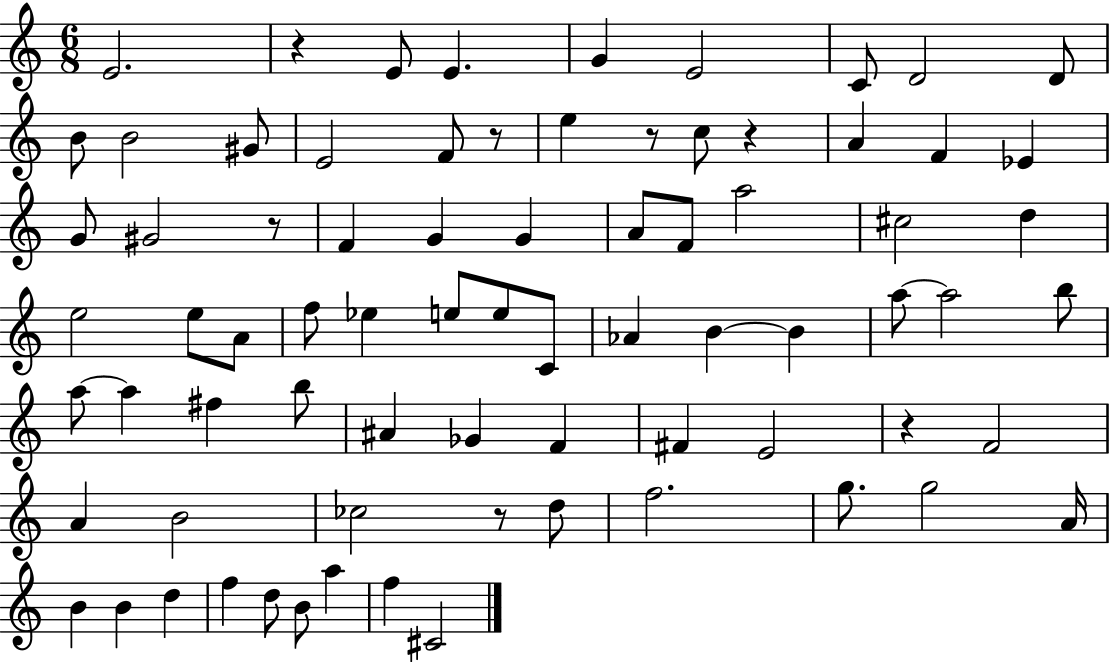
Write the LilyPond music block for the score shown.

{
  \clef treble
  \numericTimeSignature
  \time 6/8
  \key c \major
  e'2. | r4 e'8 e'4. | g'4 e'2 | c'8 d'2 d'8 | \break b'8 b'2 gis'8 | e'2 f'8 r8 | e''4 r8 c''8 r4 | a'4 f'4 ees'4 | \break g'8 gis'2 r8 | f'4 g'4 g'4 | a'8 f'8 a''2 | cis''2 d''4 | \break e''2 e''8 a'8 | f''8 ees''4 e''8 e''8 c'8 | aes'4 b'4~ b'4 | a''8~ a''2 b''8 | \break a''8~ a''4 fis''4 b''8 | ais'4 ges'4 f'4 | fis'4 e'2 | r4 f'2 | \break a'4 b'2 | ces''2 r8 d''8 | f''2. | g''8. g''2 a'16 | \break b'4 b'4 d''4 | f''4 d''8 b'8 a''4 | f''4 cis'2 | \bar "|."
}